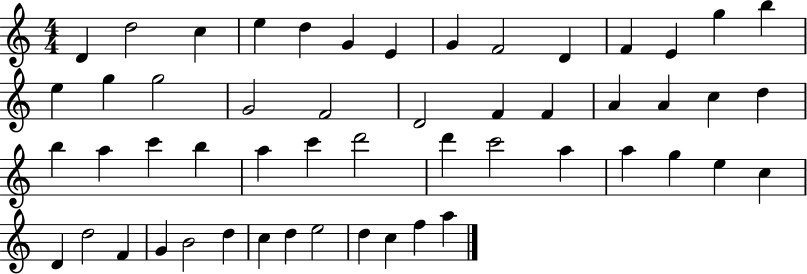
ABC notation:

X:1
T:
M:4/4
L:1/8
K:C
D2 d4 c2 | e2 d2 G2 E2 | G2 F4 D2 | F2 E2 g2 b2 |
e2 g2 g4 | G4 F4 | D4 F2 F2 | A2 A2 c2 d2 |
b2 a2 c'2 b2 | a2 c'2 d'4 | d'2 c'4 a2 | a2 g2 e2 c2 |
D2 d4 F2 | G2 B4 d2 | c2 d2 e4 | d2 c2 f2 a2 |]